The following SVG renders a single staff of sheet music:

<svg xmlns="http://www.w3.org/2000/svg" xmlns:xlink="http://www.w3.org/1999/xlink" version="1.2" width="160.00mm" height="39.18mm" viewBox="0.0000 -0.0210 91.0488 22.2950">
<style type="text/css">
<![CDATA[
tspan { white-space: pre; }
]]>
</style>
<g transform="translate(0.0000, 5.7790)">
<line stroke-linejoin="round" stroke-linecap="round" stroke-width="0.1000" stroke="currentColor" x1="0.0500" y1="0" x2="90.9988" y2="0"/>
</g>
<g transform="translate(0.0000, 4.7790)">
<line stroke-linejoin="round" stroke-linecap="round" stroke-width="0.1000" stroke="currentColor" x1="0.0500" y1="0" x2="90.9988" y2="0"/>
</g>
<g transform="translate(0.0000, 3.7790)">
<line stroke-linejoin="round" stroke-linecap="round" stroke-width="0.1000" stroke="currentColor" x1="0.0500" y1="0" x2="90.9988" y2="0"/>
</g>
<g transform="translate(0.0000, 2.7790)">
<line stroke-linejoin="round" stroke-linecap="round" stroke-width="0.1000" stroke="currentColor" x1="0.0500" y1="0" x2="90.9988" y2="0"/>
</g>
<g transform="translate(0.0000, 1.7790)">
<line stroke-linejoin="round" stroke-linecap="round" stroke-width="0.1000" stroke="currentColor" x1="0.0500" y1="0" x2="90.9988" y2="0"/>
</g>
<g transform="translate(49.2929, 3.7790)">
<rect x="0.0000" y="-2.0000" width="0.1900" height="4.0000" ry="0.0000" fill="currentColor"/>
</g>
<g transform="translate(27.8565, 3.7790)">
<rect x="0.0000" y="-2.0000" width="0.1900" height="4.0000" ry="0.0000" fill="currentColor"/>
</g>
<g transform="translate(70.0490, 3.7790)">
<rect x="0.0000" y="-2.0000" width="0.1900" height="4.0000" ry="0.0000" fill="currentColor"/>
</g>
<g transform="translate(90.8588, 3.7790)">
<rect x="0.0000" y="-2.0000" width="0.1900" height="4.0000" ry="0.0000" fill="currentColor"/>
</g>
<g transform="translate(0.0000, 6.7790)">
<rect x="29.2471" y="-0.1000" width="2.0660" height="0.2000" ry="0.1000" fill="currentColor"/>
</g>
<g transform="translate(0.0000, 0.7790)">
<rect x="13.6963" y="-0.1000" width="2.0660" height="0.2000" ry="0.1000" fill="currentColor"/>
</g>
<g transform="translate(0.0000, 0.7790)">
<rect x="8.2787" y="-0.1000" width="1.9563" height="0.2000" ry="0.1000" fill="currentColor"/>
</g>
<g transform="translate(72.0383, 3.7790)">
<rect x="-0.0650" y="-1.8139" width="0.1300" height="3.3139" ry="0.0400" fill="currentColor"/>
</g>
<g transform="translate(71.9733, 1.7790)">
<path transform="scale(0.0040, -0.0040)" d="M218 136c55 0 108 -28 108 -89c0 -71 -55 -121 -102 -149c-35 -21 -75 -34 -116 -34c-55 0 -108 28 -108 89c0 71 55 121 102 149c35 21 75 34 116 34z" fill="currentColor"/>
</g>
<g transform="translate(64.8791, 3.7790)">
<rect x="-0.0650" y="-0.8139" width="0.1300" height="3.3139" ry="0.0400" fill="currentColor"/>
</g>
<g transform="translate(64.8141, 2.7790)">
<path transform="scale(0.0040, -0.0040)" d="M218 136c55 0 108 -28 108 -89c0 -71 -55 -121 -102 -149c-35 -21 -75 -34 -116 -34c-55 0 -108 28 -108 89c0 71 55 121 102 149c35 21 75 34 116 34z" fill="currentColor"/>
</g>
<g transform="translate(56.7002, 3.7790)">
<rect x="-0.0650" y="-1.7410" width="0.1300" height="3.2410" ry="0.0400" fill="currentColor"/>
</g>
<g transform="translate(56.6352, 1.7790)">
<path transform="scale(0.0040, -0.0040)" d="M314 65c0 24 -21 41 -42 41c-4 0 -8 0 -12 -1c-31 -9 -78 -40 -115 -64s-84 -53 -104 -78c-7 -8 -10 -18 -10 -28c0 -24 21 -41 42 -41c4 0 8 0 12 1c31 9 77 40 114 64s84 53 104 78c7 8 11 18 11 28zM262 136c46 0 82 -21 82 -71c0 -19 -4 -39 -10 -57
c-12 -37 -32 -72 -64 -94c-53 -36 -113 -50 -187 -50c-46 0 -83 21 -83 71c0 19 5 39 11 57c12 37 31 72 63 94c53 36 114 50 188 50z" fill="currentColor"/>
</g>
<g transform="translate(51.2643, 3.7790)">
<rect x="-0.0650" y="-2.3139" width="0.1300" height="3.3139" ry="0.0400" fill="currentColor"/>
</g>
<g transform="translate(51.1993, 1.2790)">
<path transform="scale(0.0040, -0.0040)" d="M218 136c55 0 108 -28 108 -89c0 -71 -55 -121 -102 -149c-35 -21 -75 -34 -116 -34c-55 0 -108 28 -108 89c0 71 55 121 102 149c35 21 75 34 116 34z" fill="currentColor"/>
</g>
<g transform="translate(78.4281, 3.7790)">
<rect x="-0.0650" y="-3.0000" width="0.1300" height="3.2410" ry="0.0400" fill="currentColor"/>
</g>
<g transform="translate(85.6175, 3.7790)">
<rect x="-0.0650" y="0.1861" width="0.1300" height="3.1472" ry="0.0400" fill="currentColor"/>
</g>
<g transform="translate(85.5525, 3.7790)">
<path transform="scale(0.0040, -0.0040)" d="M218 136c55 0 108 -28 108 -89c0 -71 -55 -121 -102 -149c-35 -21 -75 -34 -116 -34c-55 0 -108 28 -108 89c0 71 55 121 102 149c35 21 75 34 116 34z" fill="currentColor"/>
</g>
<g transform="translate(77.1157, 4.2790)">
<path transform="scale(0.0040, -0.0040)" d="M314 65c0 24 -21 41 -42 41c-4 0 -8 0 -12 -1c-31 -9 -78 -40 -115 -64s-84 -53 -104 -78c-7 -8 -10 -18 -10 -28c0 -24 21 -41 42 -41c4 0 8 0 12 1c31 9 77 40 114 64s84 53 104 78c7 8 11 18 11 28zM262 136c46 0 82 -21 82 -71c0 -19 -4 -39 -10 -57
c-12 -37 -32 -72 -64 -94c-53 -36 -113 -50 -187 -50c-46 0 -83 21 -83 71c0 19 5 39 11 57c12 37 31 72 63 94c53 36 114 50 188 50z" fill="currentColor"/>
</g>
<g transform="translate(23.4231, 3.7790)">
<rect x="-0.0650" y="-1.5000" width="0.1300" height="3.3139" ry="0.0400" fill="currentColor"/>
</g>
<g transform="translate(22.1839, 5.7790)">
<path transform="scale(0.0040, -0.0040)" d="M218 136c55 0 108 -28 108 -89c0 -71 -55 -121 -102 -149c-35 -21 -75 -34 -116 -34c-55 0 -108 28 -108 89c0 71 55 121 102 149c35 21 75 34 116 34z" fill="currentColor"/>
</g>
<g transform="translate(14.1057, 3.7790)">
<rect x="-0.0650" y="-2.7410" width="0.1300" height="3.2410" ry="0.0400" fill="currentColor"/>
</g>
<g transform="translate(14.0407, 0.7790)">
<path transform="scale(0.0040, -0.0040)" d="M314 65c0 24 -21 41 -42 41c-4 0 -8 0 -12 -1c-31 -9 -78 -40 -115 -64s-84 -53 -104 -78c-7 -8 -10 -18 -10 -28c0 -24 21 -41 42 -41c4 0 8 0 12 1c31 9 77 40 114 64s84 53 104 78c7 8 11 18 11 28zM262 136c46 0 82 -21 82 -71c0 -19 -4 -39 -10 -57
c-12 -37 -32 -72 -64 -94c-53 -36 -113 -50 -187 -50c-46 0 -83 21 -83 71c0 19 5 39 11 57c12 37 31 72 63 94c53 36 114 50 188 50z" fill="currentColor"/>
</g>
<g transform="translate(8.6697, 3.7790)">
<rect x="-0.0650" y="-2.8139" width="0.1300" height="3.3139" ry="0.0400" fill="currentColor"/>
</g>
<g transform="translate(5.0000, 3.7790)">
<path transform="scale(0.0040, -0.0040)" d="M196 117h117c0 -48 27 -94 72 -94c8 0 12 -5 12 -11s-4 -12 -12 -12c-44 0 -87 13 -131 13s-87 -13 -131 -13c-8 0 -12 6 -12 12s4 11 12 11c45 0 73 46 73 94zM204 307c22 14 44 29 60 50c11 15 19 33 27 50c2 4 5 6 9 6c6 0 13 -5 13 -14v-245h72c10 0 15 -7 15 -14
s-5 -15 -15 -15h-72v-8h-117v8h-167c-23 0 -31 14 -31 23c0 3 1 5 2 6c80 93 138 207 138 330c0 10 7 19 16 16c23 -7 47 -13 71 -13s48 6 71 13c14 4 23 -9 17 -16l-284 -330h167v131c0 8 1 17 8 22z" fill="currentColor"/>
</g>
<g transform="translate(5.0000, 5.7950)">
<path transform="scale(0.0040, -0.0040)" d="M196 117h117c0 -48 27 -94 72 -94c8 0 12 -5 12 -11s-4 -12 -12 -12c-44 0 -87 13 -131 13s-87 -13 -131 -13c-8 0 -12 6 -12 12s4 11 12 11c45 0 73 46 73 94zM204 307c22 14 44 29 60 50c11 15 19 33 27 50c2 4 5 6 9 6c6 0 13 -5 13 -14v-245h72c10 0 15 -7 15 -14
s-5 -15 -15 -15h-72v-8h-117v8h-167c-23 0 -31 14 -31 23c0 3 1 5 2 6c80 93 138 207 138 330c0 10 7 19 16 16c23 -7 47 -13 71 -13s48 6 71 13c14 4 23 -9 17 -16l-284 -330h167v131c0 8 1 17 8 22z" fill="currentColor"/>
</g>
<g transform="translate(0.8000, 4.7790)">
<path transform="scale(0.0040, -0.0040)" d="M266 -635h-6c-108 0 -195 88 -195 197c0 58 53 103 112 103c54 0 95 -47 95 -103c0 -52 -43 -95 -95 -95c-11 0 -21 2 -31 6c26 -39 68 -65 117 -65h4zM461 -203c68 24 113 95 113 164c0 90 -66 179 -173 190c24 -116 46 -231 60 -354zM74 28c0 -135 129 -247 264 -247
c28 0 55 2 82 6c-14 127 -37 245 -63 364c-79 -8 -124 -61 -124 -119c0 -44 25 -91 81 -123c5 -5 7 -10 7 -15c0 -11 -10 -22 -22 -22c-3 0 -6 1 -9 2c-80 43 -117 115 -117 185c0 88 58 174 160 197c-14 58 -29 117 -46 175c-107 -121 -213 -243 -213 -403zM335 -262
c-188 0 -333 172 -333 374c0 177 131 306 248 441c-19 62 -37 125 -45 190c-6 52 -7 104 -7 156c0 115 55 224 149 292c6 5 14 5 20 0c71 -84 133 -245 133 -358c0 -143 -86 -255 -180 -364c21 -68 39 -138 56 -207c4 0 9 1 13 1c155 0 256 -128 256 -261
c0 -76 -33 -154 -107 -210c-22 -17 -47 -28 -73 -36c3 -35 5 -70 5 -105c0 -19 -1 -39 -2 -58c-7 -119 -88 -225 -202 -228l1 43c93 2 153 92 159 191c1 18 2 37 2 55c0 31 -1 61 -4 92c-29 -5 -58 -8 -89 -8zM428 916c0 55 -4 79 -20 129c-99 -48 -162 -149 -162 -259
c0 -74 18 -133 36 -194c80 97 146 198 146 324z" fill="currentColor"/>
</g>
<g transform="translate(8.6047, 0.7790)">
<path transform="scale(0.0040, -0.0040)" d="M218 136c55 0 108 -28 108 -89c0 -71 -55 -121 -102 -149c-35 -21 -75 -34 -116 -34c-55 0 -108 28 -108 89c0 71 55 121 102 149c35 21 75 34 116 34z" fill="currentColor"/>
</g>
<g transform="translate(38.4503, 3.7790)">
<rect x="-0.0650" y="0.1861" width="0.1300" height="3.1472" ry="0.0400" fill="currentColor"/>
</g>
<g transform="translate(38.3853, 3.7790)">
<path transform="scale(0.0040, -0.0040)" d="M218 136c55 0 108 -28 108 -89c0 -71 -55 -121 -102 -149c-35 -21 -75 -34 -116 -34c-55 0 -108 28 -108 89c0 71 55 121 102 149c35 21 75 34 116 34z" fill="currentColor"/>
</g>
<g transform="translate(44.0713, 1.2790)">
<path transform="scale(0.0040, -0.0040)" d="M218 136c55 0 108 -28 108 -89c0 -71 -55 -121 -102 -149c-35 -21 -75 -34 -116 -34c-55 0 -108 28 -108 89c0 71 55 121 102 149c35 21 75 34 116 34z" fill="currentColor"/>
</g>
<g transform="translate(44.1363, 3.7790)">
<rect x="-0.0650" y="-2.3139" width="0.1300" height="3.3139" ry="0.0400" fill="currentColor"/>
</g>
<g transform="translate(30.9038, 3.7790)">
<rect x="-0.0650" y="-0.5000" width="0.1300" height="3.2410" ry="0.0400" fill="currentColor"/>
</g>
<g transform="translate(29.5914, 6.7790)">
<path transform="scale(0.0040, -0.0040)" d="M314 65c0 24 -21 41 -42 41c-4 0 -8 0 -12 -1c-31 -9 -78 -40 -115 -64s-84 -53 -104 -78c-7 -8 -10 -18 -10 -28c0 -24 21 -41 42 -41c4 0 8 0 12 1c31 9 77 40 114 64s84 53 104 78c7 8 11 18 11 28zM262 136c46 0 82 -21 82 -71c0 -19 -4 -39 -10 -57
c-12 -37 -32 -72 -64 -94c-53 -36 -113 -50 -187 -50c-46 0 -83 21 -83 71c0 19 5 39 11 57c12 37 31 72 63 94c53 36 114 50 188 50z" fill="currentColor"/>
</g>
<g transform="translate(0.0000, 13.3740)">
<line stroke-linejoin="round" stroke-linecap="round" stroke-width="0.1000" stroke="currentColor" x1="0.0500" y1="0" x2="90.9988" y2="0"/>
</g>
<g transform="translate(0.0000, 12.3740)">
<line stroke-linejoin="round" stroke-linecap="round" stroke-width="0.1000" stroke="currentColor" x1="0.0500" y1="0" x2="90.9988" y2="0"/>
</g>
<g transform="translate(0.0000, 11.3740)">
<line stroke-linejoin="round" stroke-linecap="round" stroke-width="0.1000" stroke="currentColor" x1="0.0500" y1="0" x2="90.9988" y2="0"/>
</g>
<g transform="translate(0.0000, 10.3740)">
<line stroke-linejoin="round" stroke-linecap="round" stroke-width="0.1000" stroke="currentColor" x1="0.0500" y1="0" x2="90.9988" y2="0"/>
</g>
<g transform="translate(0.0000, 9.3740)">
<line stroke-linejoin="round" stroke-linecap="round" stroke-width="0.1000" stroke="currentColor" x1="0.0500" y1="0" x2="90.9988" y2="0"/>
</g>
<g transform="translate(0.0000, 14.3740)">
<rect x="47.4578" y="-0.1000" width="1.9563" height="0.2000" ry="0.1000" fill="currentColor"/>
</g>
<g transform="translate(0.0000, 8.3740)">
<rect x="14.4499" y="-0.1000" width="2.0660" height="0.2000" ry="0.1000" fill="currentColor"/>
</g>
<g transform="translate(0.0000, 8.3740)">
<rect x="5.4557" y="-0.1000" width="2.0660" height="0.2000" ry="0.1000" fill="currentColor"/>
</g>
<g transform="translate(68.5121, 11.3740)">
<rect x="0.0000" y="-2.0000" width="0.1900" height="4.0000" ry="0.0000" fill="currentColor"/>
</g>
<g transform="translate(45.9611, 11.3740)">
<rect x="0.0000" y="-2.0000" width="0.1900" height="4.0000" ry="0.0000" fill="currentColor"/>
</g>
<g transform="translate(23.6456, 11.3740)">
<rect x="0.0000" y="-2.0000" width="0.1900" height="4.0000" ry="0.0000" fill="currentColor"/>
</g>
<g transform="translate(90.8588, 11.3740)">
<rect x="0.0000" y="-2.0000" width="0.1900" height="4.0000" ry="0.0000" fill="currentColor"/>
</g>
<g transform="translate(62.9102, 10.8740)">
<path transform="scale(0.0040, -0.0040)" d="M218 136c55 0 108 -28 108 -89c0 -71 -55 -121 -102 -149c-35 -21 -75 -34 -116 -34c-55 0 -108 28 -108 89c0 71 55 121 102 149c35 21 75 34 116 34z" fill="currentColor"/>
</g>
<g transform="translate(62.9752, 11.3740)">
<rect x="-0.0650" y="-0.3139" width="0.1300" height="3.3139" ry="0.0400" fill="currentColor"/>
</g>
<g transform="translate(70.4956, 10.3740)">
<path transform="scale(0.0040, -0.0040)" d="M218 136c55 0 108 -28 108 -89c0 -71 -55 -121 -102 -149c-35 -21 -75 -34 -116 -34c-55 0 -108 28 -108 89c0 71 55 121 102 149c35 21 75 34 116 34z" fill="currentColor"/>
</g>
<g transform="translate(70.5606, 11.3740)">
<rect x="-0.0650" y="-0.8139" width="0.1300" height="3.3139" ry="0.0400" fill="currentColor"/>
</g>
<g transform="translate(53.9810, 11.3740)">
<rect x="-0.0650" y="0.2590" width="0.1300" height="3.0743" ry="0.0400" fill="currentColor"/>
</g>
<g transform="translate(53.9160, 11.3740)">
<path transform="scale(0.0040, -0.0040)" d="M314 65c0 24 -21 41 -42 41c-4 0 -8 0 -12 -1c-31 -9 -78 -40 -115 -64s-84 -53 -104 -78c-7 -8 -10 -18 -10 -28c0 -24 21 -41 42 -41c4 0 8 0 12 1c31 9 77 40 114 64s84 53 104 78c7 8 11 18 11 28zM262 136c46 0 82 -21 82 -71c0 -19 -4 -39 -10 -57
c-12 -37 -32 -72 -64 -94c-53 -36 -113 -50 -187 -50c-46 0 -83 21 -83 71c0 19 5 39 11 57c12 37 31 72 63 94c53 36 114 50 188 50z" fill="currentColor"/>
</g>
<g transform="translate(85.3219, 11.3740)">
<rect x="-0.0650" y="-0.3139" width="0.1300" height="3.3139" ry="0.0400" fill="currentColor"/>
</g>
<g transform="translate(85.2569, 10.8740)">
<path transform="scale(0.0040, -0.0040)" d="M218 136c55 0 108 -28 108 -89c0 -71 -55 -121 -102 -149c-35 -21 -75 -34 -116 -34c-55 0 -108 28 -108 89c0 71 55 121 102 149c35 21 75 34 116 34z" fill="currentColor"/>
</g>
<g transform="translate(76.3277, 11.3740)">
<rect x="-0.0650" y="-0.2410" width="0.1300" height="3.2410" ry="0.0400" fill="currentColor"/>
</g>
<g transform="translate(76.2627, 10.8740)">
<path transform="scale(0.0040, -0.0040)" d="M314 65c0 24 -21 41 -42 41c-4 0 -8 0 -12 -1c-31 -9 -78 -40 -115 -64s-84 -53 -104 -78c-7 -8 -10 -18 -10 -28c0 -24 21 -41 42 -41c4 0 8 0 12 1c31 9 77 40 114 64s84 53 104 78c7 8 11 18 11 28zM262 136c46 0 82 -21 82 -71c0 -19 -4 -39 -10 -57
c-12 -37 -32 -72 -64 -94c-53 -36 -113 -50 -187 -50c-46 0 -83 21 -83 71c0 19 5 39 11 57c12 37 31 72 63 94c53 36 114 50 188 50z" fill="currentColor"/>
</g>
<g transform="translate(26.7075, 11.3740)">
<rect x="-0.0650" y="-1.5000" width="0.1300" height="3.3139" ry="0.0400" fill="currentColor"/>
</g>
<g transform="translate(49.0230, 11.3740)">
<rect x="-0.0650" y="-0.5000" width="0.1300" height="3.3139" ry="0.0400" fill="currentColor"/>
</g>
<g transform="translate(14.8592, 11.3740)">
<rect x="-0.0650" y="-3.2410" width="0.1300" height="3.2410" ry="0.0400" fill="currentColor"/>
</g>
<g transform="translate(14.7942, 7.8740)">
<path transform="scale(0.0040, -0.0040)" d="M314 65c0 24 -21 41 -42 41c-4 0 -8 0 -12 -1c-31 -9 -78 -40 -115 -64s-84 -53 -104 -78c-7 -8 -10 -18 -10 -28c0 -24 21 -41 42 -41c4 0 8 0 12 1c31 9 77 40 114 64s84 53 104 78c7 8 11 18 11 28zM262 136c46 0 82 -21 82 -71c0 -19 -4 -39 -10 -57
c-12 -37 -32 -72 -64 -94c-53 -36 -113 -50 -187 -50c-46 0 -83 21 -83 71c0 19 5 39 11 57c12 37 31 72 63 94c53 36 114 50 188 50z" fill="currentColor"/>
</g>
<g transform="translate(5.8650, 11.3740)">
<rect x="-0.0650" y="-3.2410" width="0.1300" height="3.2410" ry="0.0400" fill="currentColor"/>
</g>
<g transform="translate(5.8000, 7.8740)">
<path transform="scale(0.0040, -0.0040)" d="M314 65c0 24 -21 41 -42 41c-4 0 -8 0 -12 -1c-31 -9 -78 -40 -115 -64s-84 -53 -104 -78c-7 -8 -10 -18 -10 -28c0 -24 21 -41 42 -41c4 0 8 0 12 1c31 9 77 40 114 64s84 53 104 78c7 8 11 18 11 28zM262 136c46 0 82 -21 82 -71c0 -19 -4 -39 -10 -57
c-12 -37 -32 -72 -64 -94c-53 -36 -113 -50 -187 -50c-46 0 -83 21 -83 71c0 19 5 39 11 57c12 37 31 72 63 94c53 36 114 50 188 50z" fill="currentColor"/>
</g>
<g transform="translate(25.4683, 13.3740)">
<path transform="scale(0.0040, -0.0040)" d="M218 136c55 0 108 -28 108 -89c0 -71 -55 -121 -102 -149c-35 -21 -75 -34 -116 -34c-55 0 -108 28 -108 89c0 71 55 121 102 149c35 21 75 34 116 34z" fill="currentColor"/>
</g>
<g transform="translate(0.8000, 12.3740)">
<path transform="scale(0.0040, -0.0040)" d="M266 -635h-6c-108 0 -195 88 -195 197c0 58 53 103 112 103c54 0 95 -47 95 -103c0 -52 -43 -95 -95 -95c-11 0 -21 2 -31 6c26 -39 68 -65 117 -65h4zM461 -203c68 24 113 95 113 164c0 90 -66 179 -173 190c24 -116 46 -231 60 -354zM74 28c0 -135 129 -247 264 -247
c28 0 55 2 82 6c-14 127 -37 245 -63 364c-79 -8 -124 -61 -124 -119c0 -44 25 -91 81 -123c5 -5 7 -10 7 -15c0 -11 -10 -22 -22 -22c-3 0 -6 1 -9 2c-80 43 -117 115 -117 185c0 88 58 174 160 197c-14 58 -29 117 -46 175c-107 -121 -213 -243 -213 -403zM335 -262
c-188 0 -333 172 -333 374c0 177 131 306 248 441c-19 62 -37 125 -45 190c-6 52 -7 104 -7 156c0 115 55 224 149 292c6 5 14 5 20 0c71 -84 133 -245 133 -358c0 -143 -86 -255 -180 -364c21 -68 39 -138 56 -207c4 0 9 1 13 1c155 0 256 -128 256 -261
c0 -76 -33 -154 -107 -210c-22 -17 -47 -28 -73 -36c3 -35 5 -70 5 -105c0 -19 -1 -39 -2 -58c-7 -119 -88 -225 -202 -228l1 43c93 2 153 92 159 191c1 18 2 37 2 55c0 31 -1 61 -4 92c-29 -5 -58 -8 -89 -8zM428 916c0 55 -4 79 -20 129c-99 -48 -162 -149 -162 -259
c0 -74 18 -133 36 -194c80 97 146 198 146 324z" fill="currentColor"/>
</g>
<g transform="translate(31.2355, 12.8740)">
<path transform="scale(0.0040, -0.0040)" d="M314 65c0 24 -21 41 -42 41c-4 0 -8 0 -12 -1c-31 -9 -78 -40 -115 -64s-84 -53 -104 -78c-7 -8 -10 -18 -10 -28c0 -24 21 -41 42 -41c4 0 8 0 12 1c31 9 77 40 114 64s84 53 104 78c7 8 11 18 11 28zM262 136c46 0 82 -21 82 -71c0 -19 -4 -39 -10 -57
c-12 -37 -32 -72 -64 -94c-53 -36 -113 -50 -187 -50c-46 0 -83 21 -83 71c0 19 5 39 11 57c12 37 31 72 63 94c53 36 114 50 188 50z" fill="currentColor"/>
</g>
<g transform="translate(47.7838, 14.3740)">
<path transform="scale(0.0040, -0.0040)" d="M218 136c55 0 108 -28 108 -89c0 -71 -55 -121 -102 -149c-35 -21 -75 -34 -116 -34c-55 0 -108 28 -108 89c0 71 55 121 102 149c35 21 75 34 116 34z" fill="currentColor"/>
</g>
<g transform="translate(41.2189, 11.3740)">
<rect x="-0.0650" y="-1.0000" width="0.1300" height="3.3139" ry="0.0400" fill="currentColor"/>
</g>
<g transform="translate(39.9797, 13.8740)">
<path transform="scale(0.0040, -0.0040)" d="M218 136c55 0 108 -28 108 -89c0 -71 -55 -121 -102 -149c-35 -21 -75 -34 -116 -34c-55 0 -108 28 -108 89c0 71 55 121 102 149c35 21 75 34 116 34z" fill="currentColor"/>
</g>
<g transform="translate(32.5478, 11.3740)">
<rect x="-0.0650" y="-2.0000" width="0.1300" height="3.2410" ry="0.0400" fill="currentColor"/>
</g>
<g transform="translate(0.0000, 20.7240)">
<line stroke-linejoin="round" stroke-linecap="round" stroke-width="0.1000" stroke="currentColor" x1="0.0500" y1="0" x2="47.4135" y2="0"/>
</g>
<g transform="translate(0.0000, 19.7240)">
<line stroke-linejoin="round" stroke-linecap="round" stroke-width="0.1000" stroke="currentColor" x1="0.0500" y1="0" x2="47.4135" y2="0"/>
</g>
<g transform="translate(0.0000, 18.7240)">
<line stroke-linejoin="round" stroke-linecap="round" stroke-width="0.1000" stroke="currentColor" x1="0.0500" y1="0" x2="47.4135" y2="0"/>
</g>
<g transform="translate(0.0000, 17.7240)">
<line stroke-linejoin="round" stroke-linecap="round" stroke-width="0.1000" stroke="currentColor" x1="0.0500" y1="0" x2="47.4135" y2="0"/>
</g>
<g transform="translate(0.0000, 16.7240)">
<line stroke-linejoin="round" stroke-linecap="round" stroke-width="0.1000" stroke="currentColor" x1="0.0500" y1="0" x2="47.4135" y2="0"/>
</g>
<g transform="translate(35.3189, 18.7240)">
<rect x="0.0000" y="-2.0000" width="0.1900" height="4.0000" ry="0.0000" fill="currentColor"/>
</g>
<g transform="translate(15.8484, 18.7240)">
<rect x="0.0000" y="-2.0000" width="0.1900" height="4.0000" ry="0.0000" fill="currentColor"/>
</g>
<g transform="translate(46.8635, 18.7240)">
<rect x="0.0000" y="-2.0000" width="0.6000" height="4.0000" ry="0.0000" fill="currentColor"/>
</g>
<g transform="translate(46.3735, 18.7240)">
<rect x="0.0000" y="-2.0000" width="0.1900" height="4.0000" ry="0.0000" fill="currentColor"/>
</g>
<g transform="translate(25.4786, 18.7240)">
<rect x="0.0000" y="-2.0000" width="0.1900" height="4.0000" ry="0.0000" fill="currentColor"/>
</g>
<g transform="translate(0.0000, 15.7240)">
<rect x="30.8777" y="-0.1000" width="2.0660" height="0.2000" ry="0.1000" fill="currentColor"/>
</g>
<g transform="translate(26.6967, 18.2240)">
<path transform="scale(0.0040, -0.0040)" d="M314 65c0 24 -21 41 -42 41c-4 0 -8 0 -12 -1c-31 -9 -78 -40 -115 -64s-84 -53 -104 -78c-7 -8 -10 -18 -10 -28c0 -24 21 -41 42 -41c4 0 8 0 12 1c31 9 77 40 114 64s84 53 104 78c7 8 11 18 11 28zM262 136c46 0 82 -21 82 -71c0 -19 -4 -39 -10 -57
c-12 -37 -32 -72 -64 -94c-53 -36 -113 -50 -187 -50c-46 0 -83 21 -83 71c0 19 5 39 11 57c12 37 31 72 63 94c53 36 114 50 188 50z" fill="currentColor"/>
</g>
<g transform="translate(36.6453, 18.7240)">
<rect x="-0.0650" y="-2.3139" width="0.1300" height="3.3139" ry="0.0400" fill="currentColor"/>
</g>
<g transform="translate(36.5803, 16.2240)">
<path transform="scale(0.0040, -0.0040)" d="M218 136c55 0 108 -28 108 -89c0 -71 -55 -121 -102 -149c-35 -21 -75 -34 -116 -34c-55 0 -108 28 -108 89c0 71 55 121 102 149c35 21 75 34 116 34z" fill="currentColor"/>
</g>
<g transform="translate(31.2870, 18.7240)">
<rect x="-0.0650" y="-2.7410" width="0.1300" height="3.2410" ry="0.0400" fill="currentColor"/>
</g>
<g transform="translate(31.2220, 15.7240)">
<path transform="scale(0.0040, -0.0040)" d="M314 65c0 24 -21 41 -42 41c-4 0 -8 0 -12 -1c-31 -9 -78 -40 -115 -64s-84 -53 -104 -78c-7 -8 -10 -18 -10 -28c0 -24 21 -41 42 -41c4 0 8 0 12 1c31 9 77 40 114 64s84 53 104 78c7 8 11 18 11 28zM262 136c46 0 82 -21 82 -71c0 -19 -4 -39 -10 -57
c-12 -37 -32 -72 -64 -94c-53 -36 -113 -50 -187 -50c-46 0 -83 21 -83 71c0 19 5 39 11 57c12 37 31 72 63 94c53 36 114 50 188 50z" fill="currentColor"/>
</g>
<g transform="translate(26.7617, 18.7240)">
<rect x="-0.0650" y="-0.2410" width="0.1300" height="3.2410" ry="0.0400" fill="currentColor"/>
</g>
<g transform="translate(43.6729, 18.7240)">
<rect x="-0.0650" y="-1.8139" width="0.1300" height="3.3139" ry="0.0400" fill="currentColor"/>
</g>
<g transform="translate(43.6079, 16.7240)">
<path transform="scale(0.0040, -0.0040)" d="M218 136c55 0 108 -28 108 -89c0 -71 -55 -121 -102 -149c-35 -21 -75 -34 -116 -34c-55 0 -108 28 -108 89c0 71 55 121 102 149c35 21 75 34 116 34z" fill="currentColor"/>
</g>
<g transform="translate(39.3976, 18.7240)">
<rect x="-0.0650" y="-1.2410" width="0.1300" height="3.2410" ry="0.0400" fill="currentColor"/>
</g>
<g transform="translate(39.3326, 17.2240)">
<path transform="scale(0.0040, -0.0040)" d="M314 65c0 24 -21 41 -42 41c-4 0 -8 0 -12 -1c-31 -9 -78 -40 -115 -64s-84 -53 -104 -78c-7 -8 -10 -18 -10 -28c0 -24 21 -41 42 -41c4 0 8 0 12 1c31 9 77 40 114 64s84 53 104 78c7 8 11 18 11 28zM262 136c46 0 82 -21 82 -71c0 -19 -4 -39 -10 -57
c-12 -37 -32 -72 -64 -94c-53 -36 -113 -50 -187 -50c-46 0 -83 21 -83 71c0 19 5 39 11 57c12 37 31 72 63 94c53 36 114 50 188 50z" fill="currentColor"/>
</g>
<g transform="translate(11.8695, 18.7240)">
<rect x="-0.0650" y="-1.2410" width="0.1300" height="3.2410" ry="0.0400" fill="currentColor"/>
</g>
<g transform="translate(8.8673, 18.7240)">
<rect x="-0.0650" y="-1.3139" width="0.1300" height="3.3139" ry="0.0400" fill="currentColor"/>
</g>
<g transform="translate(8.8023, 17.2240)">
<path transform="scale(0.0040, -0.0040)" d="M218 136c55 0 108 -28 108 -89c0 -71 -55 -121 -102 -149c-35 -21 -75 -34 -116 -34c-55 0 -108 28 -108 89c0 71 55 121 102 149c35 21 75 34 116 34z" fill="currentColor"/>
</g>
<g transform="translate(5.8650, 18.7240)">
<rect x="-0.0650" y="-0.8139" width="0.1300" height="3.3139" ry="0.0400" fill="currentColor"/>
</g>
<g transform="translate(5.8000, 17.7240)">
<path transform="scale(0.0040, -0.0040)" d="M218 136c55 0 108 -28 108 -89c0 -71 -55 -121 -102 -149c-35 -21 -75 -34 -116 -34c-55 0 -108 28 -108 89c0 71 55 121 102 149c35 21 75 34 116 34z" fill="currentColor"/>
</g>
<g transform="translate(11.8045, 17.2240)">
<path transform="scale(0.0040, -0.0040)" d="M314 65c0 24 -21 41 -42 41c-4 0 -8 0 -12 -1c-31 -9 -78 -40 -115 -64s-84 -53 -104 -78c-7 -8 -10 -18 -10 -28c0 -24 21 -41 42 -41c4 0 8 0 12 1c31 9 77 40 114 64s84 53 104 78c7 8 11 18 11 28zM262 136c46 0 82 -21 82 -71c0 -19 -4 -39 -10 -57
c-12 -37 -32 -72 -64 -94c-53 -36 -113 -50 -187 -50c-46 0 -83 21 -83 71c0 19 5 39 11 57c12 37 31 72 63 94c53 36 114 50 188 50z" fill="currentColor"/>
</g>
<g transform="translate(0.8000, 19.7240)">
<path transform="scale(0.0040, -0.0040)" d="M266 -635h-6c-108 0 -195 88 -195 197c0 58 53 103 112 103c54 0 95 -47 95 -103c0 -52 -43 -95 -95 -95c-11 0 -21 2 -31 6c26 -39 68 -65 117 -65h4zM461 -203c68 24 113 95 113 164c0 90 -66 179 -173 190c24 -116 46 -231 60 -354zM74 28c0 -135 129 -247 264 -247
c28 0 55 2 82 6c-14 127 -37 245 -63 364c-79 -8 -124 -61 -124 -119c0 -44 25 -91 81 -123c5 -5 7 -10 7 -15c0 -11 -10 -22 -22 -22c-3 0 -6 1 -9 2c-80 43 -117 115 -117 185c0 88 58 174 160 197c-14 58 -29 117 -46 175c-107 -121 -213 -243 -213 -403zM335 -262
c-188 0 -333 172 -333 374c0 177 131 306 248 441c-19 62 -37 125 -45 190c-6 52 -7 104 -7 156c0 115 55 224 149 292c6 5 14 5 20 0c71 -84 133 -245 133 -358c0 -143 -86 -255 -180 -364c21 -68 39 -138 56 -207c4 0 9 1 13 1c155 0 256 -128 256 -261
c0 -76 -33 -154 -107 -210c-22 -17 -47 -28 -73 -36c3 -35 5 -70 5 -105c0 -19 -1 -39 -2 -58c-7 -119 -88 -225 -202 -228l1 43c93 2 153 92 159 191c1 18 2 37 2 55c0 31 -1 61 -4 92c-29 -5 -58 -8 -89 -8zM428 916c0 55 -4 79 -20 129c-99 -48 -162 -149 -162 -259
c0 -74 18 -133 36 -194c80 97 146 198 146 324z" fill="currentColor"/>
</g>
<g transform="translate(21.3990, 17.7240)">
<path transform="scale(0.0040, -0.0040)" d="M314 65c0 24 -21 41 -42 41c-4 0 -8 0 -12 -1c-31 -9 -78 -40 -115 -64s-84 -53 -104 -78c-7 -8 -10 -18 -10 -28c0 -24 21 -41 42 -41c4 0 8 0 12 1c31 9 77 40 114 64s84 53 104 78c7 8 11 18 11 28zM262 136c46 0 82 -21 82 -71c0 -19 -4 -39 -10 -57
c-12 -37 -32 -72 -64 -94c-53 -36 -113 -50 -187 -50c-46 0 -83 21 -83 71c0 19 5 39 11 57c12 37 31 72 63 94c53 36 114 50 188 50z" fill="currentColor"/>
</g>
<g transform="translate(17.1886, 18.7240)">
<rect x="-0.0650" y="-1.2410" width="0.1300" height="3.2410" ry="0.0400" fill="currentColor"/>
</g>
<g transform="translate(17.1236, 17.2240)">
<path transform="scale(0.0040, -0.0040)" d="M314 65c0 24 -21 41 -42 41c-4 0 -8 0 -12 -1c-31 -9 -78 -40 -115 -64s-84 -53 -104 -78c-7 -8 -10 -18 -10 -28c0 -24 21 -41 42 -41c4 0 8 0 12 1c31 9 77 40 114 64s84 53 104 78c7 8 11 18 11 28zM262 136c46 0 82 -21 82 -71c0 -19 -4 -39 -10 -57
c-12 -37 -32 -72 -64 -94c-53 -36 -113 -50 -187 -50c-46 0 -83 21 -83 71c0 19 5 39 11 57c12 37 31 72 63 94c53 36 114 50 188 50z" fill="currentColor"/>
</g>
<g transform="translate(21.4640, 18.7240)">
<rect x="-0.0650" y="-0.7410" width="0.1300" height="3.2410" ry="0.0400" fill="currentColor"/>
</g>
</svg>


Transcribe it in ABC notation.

X:1
T:
M:4/4
L:1/8
K:C
a2 a4 E2 | C4 B2 g2 | g2 f4 d2 | f2 A4 B2 |
b4 b4 | E2 F4 D2 | C2 B4 c2 | d2 c4 c2 |
d2 e2 e4 | e4 d4 | c4 a4 | g2 e4 f2 |]